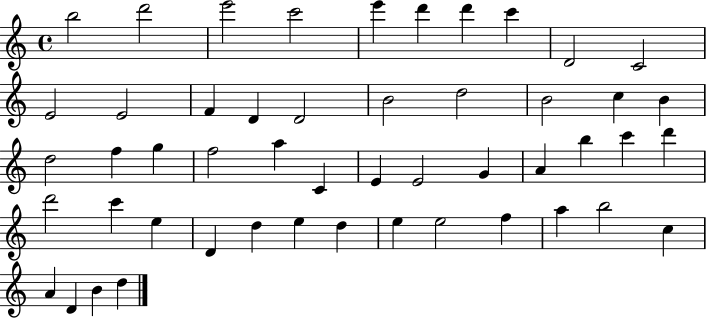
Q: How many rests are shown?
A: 0